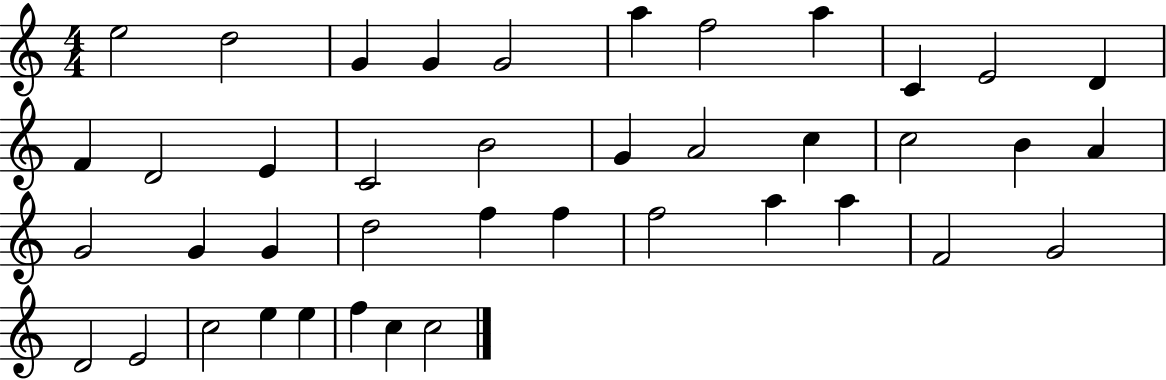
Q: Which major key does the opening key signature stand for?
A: C major